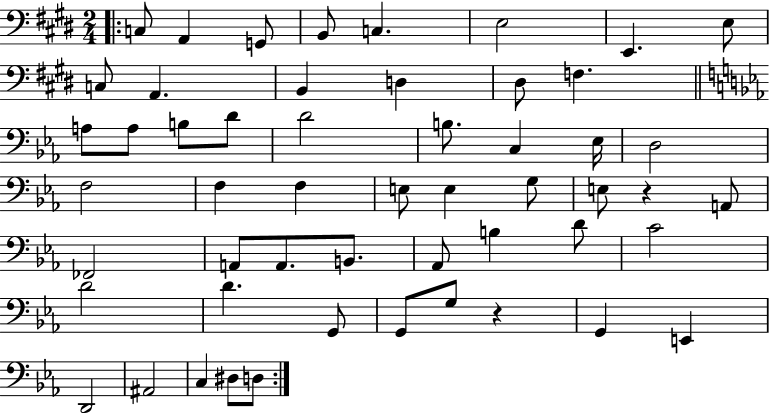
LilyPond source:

{
  \clef bass
  \numericTimeSignature
  \time 2/4
  \key e \major
  \repeat volta 2 { \bar ".|:" c8 a,4 g,8 | b,8 c4. | e2 | e,4. e8 | \break c8 a,4. | b,4 d4 | dis8 f4. | \bar "||" \break \key ees \major a8 a8 b8 d'8 | d'2 | b8. c4 ees16 | d2 | \break f2 | f4 f4 | e8 e4 g8 | e8 r4 a,8 | \break fes,2 | a,8 a,8. b,8. | aes,8 b4 d'8 | c'2 | \break d'2 | d'4. g,8 | g,8 g8 r4 | g,4 e,4 | \break d,2 | ais,2 | c4 dis8 d8 | }
}